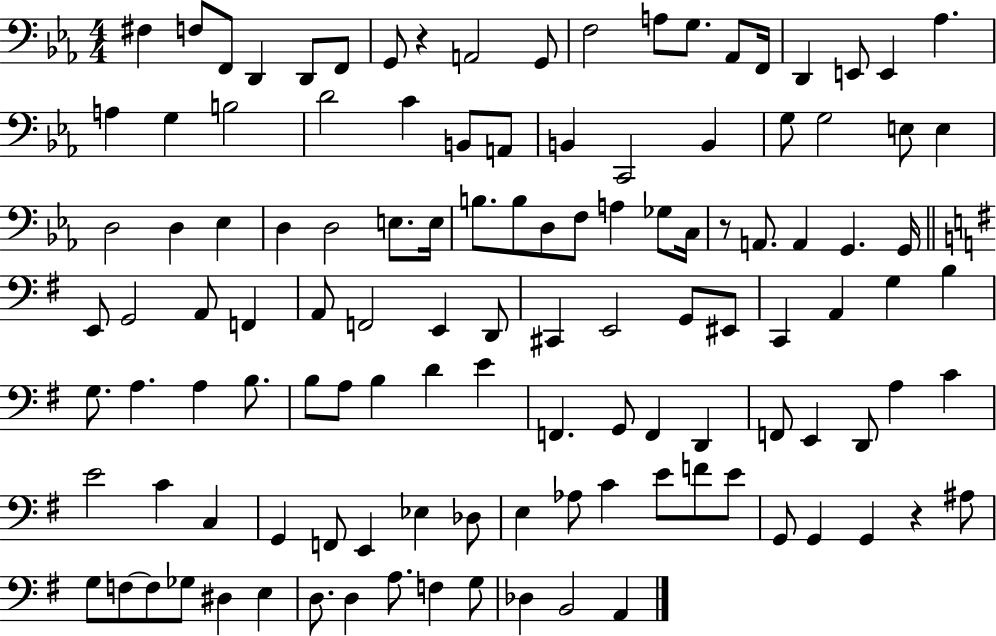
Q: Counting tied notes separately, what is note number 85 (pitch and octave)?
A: E4